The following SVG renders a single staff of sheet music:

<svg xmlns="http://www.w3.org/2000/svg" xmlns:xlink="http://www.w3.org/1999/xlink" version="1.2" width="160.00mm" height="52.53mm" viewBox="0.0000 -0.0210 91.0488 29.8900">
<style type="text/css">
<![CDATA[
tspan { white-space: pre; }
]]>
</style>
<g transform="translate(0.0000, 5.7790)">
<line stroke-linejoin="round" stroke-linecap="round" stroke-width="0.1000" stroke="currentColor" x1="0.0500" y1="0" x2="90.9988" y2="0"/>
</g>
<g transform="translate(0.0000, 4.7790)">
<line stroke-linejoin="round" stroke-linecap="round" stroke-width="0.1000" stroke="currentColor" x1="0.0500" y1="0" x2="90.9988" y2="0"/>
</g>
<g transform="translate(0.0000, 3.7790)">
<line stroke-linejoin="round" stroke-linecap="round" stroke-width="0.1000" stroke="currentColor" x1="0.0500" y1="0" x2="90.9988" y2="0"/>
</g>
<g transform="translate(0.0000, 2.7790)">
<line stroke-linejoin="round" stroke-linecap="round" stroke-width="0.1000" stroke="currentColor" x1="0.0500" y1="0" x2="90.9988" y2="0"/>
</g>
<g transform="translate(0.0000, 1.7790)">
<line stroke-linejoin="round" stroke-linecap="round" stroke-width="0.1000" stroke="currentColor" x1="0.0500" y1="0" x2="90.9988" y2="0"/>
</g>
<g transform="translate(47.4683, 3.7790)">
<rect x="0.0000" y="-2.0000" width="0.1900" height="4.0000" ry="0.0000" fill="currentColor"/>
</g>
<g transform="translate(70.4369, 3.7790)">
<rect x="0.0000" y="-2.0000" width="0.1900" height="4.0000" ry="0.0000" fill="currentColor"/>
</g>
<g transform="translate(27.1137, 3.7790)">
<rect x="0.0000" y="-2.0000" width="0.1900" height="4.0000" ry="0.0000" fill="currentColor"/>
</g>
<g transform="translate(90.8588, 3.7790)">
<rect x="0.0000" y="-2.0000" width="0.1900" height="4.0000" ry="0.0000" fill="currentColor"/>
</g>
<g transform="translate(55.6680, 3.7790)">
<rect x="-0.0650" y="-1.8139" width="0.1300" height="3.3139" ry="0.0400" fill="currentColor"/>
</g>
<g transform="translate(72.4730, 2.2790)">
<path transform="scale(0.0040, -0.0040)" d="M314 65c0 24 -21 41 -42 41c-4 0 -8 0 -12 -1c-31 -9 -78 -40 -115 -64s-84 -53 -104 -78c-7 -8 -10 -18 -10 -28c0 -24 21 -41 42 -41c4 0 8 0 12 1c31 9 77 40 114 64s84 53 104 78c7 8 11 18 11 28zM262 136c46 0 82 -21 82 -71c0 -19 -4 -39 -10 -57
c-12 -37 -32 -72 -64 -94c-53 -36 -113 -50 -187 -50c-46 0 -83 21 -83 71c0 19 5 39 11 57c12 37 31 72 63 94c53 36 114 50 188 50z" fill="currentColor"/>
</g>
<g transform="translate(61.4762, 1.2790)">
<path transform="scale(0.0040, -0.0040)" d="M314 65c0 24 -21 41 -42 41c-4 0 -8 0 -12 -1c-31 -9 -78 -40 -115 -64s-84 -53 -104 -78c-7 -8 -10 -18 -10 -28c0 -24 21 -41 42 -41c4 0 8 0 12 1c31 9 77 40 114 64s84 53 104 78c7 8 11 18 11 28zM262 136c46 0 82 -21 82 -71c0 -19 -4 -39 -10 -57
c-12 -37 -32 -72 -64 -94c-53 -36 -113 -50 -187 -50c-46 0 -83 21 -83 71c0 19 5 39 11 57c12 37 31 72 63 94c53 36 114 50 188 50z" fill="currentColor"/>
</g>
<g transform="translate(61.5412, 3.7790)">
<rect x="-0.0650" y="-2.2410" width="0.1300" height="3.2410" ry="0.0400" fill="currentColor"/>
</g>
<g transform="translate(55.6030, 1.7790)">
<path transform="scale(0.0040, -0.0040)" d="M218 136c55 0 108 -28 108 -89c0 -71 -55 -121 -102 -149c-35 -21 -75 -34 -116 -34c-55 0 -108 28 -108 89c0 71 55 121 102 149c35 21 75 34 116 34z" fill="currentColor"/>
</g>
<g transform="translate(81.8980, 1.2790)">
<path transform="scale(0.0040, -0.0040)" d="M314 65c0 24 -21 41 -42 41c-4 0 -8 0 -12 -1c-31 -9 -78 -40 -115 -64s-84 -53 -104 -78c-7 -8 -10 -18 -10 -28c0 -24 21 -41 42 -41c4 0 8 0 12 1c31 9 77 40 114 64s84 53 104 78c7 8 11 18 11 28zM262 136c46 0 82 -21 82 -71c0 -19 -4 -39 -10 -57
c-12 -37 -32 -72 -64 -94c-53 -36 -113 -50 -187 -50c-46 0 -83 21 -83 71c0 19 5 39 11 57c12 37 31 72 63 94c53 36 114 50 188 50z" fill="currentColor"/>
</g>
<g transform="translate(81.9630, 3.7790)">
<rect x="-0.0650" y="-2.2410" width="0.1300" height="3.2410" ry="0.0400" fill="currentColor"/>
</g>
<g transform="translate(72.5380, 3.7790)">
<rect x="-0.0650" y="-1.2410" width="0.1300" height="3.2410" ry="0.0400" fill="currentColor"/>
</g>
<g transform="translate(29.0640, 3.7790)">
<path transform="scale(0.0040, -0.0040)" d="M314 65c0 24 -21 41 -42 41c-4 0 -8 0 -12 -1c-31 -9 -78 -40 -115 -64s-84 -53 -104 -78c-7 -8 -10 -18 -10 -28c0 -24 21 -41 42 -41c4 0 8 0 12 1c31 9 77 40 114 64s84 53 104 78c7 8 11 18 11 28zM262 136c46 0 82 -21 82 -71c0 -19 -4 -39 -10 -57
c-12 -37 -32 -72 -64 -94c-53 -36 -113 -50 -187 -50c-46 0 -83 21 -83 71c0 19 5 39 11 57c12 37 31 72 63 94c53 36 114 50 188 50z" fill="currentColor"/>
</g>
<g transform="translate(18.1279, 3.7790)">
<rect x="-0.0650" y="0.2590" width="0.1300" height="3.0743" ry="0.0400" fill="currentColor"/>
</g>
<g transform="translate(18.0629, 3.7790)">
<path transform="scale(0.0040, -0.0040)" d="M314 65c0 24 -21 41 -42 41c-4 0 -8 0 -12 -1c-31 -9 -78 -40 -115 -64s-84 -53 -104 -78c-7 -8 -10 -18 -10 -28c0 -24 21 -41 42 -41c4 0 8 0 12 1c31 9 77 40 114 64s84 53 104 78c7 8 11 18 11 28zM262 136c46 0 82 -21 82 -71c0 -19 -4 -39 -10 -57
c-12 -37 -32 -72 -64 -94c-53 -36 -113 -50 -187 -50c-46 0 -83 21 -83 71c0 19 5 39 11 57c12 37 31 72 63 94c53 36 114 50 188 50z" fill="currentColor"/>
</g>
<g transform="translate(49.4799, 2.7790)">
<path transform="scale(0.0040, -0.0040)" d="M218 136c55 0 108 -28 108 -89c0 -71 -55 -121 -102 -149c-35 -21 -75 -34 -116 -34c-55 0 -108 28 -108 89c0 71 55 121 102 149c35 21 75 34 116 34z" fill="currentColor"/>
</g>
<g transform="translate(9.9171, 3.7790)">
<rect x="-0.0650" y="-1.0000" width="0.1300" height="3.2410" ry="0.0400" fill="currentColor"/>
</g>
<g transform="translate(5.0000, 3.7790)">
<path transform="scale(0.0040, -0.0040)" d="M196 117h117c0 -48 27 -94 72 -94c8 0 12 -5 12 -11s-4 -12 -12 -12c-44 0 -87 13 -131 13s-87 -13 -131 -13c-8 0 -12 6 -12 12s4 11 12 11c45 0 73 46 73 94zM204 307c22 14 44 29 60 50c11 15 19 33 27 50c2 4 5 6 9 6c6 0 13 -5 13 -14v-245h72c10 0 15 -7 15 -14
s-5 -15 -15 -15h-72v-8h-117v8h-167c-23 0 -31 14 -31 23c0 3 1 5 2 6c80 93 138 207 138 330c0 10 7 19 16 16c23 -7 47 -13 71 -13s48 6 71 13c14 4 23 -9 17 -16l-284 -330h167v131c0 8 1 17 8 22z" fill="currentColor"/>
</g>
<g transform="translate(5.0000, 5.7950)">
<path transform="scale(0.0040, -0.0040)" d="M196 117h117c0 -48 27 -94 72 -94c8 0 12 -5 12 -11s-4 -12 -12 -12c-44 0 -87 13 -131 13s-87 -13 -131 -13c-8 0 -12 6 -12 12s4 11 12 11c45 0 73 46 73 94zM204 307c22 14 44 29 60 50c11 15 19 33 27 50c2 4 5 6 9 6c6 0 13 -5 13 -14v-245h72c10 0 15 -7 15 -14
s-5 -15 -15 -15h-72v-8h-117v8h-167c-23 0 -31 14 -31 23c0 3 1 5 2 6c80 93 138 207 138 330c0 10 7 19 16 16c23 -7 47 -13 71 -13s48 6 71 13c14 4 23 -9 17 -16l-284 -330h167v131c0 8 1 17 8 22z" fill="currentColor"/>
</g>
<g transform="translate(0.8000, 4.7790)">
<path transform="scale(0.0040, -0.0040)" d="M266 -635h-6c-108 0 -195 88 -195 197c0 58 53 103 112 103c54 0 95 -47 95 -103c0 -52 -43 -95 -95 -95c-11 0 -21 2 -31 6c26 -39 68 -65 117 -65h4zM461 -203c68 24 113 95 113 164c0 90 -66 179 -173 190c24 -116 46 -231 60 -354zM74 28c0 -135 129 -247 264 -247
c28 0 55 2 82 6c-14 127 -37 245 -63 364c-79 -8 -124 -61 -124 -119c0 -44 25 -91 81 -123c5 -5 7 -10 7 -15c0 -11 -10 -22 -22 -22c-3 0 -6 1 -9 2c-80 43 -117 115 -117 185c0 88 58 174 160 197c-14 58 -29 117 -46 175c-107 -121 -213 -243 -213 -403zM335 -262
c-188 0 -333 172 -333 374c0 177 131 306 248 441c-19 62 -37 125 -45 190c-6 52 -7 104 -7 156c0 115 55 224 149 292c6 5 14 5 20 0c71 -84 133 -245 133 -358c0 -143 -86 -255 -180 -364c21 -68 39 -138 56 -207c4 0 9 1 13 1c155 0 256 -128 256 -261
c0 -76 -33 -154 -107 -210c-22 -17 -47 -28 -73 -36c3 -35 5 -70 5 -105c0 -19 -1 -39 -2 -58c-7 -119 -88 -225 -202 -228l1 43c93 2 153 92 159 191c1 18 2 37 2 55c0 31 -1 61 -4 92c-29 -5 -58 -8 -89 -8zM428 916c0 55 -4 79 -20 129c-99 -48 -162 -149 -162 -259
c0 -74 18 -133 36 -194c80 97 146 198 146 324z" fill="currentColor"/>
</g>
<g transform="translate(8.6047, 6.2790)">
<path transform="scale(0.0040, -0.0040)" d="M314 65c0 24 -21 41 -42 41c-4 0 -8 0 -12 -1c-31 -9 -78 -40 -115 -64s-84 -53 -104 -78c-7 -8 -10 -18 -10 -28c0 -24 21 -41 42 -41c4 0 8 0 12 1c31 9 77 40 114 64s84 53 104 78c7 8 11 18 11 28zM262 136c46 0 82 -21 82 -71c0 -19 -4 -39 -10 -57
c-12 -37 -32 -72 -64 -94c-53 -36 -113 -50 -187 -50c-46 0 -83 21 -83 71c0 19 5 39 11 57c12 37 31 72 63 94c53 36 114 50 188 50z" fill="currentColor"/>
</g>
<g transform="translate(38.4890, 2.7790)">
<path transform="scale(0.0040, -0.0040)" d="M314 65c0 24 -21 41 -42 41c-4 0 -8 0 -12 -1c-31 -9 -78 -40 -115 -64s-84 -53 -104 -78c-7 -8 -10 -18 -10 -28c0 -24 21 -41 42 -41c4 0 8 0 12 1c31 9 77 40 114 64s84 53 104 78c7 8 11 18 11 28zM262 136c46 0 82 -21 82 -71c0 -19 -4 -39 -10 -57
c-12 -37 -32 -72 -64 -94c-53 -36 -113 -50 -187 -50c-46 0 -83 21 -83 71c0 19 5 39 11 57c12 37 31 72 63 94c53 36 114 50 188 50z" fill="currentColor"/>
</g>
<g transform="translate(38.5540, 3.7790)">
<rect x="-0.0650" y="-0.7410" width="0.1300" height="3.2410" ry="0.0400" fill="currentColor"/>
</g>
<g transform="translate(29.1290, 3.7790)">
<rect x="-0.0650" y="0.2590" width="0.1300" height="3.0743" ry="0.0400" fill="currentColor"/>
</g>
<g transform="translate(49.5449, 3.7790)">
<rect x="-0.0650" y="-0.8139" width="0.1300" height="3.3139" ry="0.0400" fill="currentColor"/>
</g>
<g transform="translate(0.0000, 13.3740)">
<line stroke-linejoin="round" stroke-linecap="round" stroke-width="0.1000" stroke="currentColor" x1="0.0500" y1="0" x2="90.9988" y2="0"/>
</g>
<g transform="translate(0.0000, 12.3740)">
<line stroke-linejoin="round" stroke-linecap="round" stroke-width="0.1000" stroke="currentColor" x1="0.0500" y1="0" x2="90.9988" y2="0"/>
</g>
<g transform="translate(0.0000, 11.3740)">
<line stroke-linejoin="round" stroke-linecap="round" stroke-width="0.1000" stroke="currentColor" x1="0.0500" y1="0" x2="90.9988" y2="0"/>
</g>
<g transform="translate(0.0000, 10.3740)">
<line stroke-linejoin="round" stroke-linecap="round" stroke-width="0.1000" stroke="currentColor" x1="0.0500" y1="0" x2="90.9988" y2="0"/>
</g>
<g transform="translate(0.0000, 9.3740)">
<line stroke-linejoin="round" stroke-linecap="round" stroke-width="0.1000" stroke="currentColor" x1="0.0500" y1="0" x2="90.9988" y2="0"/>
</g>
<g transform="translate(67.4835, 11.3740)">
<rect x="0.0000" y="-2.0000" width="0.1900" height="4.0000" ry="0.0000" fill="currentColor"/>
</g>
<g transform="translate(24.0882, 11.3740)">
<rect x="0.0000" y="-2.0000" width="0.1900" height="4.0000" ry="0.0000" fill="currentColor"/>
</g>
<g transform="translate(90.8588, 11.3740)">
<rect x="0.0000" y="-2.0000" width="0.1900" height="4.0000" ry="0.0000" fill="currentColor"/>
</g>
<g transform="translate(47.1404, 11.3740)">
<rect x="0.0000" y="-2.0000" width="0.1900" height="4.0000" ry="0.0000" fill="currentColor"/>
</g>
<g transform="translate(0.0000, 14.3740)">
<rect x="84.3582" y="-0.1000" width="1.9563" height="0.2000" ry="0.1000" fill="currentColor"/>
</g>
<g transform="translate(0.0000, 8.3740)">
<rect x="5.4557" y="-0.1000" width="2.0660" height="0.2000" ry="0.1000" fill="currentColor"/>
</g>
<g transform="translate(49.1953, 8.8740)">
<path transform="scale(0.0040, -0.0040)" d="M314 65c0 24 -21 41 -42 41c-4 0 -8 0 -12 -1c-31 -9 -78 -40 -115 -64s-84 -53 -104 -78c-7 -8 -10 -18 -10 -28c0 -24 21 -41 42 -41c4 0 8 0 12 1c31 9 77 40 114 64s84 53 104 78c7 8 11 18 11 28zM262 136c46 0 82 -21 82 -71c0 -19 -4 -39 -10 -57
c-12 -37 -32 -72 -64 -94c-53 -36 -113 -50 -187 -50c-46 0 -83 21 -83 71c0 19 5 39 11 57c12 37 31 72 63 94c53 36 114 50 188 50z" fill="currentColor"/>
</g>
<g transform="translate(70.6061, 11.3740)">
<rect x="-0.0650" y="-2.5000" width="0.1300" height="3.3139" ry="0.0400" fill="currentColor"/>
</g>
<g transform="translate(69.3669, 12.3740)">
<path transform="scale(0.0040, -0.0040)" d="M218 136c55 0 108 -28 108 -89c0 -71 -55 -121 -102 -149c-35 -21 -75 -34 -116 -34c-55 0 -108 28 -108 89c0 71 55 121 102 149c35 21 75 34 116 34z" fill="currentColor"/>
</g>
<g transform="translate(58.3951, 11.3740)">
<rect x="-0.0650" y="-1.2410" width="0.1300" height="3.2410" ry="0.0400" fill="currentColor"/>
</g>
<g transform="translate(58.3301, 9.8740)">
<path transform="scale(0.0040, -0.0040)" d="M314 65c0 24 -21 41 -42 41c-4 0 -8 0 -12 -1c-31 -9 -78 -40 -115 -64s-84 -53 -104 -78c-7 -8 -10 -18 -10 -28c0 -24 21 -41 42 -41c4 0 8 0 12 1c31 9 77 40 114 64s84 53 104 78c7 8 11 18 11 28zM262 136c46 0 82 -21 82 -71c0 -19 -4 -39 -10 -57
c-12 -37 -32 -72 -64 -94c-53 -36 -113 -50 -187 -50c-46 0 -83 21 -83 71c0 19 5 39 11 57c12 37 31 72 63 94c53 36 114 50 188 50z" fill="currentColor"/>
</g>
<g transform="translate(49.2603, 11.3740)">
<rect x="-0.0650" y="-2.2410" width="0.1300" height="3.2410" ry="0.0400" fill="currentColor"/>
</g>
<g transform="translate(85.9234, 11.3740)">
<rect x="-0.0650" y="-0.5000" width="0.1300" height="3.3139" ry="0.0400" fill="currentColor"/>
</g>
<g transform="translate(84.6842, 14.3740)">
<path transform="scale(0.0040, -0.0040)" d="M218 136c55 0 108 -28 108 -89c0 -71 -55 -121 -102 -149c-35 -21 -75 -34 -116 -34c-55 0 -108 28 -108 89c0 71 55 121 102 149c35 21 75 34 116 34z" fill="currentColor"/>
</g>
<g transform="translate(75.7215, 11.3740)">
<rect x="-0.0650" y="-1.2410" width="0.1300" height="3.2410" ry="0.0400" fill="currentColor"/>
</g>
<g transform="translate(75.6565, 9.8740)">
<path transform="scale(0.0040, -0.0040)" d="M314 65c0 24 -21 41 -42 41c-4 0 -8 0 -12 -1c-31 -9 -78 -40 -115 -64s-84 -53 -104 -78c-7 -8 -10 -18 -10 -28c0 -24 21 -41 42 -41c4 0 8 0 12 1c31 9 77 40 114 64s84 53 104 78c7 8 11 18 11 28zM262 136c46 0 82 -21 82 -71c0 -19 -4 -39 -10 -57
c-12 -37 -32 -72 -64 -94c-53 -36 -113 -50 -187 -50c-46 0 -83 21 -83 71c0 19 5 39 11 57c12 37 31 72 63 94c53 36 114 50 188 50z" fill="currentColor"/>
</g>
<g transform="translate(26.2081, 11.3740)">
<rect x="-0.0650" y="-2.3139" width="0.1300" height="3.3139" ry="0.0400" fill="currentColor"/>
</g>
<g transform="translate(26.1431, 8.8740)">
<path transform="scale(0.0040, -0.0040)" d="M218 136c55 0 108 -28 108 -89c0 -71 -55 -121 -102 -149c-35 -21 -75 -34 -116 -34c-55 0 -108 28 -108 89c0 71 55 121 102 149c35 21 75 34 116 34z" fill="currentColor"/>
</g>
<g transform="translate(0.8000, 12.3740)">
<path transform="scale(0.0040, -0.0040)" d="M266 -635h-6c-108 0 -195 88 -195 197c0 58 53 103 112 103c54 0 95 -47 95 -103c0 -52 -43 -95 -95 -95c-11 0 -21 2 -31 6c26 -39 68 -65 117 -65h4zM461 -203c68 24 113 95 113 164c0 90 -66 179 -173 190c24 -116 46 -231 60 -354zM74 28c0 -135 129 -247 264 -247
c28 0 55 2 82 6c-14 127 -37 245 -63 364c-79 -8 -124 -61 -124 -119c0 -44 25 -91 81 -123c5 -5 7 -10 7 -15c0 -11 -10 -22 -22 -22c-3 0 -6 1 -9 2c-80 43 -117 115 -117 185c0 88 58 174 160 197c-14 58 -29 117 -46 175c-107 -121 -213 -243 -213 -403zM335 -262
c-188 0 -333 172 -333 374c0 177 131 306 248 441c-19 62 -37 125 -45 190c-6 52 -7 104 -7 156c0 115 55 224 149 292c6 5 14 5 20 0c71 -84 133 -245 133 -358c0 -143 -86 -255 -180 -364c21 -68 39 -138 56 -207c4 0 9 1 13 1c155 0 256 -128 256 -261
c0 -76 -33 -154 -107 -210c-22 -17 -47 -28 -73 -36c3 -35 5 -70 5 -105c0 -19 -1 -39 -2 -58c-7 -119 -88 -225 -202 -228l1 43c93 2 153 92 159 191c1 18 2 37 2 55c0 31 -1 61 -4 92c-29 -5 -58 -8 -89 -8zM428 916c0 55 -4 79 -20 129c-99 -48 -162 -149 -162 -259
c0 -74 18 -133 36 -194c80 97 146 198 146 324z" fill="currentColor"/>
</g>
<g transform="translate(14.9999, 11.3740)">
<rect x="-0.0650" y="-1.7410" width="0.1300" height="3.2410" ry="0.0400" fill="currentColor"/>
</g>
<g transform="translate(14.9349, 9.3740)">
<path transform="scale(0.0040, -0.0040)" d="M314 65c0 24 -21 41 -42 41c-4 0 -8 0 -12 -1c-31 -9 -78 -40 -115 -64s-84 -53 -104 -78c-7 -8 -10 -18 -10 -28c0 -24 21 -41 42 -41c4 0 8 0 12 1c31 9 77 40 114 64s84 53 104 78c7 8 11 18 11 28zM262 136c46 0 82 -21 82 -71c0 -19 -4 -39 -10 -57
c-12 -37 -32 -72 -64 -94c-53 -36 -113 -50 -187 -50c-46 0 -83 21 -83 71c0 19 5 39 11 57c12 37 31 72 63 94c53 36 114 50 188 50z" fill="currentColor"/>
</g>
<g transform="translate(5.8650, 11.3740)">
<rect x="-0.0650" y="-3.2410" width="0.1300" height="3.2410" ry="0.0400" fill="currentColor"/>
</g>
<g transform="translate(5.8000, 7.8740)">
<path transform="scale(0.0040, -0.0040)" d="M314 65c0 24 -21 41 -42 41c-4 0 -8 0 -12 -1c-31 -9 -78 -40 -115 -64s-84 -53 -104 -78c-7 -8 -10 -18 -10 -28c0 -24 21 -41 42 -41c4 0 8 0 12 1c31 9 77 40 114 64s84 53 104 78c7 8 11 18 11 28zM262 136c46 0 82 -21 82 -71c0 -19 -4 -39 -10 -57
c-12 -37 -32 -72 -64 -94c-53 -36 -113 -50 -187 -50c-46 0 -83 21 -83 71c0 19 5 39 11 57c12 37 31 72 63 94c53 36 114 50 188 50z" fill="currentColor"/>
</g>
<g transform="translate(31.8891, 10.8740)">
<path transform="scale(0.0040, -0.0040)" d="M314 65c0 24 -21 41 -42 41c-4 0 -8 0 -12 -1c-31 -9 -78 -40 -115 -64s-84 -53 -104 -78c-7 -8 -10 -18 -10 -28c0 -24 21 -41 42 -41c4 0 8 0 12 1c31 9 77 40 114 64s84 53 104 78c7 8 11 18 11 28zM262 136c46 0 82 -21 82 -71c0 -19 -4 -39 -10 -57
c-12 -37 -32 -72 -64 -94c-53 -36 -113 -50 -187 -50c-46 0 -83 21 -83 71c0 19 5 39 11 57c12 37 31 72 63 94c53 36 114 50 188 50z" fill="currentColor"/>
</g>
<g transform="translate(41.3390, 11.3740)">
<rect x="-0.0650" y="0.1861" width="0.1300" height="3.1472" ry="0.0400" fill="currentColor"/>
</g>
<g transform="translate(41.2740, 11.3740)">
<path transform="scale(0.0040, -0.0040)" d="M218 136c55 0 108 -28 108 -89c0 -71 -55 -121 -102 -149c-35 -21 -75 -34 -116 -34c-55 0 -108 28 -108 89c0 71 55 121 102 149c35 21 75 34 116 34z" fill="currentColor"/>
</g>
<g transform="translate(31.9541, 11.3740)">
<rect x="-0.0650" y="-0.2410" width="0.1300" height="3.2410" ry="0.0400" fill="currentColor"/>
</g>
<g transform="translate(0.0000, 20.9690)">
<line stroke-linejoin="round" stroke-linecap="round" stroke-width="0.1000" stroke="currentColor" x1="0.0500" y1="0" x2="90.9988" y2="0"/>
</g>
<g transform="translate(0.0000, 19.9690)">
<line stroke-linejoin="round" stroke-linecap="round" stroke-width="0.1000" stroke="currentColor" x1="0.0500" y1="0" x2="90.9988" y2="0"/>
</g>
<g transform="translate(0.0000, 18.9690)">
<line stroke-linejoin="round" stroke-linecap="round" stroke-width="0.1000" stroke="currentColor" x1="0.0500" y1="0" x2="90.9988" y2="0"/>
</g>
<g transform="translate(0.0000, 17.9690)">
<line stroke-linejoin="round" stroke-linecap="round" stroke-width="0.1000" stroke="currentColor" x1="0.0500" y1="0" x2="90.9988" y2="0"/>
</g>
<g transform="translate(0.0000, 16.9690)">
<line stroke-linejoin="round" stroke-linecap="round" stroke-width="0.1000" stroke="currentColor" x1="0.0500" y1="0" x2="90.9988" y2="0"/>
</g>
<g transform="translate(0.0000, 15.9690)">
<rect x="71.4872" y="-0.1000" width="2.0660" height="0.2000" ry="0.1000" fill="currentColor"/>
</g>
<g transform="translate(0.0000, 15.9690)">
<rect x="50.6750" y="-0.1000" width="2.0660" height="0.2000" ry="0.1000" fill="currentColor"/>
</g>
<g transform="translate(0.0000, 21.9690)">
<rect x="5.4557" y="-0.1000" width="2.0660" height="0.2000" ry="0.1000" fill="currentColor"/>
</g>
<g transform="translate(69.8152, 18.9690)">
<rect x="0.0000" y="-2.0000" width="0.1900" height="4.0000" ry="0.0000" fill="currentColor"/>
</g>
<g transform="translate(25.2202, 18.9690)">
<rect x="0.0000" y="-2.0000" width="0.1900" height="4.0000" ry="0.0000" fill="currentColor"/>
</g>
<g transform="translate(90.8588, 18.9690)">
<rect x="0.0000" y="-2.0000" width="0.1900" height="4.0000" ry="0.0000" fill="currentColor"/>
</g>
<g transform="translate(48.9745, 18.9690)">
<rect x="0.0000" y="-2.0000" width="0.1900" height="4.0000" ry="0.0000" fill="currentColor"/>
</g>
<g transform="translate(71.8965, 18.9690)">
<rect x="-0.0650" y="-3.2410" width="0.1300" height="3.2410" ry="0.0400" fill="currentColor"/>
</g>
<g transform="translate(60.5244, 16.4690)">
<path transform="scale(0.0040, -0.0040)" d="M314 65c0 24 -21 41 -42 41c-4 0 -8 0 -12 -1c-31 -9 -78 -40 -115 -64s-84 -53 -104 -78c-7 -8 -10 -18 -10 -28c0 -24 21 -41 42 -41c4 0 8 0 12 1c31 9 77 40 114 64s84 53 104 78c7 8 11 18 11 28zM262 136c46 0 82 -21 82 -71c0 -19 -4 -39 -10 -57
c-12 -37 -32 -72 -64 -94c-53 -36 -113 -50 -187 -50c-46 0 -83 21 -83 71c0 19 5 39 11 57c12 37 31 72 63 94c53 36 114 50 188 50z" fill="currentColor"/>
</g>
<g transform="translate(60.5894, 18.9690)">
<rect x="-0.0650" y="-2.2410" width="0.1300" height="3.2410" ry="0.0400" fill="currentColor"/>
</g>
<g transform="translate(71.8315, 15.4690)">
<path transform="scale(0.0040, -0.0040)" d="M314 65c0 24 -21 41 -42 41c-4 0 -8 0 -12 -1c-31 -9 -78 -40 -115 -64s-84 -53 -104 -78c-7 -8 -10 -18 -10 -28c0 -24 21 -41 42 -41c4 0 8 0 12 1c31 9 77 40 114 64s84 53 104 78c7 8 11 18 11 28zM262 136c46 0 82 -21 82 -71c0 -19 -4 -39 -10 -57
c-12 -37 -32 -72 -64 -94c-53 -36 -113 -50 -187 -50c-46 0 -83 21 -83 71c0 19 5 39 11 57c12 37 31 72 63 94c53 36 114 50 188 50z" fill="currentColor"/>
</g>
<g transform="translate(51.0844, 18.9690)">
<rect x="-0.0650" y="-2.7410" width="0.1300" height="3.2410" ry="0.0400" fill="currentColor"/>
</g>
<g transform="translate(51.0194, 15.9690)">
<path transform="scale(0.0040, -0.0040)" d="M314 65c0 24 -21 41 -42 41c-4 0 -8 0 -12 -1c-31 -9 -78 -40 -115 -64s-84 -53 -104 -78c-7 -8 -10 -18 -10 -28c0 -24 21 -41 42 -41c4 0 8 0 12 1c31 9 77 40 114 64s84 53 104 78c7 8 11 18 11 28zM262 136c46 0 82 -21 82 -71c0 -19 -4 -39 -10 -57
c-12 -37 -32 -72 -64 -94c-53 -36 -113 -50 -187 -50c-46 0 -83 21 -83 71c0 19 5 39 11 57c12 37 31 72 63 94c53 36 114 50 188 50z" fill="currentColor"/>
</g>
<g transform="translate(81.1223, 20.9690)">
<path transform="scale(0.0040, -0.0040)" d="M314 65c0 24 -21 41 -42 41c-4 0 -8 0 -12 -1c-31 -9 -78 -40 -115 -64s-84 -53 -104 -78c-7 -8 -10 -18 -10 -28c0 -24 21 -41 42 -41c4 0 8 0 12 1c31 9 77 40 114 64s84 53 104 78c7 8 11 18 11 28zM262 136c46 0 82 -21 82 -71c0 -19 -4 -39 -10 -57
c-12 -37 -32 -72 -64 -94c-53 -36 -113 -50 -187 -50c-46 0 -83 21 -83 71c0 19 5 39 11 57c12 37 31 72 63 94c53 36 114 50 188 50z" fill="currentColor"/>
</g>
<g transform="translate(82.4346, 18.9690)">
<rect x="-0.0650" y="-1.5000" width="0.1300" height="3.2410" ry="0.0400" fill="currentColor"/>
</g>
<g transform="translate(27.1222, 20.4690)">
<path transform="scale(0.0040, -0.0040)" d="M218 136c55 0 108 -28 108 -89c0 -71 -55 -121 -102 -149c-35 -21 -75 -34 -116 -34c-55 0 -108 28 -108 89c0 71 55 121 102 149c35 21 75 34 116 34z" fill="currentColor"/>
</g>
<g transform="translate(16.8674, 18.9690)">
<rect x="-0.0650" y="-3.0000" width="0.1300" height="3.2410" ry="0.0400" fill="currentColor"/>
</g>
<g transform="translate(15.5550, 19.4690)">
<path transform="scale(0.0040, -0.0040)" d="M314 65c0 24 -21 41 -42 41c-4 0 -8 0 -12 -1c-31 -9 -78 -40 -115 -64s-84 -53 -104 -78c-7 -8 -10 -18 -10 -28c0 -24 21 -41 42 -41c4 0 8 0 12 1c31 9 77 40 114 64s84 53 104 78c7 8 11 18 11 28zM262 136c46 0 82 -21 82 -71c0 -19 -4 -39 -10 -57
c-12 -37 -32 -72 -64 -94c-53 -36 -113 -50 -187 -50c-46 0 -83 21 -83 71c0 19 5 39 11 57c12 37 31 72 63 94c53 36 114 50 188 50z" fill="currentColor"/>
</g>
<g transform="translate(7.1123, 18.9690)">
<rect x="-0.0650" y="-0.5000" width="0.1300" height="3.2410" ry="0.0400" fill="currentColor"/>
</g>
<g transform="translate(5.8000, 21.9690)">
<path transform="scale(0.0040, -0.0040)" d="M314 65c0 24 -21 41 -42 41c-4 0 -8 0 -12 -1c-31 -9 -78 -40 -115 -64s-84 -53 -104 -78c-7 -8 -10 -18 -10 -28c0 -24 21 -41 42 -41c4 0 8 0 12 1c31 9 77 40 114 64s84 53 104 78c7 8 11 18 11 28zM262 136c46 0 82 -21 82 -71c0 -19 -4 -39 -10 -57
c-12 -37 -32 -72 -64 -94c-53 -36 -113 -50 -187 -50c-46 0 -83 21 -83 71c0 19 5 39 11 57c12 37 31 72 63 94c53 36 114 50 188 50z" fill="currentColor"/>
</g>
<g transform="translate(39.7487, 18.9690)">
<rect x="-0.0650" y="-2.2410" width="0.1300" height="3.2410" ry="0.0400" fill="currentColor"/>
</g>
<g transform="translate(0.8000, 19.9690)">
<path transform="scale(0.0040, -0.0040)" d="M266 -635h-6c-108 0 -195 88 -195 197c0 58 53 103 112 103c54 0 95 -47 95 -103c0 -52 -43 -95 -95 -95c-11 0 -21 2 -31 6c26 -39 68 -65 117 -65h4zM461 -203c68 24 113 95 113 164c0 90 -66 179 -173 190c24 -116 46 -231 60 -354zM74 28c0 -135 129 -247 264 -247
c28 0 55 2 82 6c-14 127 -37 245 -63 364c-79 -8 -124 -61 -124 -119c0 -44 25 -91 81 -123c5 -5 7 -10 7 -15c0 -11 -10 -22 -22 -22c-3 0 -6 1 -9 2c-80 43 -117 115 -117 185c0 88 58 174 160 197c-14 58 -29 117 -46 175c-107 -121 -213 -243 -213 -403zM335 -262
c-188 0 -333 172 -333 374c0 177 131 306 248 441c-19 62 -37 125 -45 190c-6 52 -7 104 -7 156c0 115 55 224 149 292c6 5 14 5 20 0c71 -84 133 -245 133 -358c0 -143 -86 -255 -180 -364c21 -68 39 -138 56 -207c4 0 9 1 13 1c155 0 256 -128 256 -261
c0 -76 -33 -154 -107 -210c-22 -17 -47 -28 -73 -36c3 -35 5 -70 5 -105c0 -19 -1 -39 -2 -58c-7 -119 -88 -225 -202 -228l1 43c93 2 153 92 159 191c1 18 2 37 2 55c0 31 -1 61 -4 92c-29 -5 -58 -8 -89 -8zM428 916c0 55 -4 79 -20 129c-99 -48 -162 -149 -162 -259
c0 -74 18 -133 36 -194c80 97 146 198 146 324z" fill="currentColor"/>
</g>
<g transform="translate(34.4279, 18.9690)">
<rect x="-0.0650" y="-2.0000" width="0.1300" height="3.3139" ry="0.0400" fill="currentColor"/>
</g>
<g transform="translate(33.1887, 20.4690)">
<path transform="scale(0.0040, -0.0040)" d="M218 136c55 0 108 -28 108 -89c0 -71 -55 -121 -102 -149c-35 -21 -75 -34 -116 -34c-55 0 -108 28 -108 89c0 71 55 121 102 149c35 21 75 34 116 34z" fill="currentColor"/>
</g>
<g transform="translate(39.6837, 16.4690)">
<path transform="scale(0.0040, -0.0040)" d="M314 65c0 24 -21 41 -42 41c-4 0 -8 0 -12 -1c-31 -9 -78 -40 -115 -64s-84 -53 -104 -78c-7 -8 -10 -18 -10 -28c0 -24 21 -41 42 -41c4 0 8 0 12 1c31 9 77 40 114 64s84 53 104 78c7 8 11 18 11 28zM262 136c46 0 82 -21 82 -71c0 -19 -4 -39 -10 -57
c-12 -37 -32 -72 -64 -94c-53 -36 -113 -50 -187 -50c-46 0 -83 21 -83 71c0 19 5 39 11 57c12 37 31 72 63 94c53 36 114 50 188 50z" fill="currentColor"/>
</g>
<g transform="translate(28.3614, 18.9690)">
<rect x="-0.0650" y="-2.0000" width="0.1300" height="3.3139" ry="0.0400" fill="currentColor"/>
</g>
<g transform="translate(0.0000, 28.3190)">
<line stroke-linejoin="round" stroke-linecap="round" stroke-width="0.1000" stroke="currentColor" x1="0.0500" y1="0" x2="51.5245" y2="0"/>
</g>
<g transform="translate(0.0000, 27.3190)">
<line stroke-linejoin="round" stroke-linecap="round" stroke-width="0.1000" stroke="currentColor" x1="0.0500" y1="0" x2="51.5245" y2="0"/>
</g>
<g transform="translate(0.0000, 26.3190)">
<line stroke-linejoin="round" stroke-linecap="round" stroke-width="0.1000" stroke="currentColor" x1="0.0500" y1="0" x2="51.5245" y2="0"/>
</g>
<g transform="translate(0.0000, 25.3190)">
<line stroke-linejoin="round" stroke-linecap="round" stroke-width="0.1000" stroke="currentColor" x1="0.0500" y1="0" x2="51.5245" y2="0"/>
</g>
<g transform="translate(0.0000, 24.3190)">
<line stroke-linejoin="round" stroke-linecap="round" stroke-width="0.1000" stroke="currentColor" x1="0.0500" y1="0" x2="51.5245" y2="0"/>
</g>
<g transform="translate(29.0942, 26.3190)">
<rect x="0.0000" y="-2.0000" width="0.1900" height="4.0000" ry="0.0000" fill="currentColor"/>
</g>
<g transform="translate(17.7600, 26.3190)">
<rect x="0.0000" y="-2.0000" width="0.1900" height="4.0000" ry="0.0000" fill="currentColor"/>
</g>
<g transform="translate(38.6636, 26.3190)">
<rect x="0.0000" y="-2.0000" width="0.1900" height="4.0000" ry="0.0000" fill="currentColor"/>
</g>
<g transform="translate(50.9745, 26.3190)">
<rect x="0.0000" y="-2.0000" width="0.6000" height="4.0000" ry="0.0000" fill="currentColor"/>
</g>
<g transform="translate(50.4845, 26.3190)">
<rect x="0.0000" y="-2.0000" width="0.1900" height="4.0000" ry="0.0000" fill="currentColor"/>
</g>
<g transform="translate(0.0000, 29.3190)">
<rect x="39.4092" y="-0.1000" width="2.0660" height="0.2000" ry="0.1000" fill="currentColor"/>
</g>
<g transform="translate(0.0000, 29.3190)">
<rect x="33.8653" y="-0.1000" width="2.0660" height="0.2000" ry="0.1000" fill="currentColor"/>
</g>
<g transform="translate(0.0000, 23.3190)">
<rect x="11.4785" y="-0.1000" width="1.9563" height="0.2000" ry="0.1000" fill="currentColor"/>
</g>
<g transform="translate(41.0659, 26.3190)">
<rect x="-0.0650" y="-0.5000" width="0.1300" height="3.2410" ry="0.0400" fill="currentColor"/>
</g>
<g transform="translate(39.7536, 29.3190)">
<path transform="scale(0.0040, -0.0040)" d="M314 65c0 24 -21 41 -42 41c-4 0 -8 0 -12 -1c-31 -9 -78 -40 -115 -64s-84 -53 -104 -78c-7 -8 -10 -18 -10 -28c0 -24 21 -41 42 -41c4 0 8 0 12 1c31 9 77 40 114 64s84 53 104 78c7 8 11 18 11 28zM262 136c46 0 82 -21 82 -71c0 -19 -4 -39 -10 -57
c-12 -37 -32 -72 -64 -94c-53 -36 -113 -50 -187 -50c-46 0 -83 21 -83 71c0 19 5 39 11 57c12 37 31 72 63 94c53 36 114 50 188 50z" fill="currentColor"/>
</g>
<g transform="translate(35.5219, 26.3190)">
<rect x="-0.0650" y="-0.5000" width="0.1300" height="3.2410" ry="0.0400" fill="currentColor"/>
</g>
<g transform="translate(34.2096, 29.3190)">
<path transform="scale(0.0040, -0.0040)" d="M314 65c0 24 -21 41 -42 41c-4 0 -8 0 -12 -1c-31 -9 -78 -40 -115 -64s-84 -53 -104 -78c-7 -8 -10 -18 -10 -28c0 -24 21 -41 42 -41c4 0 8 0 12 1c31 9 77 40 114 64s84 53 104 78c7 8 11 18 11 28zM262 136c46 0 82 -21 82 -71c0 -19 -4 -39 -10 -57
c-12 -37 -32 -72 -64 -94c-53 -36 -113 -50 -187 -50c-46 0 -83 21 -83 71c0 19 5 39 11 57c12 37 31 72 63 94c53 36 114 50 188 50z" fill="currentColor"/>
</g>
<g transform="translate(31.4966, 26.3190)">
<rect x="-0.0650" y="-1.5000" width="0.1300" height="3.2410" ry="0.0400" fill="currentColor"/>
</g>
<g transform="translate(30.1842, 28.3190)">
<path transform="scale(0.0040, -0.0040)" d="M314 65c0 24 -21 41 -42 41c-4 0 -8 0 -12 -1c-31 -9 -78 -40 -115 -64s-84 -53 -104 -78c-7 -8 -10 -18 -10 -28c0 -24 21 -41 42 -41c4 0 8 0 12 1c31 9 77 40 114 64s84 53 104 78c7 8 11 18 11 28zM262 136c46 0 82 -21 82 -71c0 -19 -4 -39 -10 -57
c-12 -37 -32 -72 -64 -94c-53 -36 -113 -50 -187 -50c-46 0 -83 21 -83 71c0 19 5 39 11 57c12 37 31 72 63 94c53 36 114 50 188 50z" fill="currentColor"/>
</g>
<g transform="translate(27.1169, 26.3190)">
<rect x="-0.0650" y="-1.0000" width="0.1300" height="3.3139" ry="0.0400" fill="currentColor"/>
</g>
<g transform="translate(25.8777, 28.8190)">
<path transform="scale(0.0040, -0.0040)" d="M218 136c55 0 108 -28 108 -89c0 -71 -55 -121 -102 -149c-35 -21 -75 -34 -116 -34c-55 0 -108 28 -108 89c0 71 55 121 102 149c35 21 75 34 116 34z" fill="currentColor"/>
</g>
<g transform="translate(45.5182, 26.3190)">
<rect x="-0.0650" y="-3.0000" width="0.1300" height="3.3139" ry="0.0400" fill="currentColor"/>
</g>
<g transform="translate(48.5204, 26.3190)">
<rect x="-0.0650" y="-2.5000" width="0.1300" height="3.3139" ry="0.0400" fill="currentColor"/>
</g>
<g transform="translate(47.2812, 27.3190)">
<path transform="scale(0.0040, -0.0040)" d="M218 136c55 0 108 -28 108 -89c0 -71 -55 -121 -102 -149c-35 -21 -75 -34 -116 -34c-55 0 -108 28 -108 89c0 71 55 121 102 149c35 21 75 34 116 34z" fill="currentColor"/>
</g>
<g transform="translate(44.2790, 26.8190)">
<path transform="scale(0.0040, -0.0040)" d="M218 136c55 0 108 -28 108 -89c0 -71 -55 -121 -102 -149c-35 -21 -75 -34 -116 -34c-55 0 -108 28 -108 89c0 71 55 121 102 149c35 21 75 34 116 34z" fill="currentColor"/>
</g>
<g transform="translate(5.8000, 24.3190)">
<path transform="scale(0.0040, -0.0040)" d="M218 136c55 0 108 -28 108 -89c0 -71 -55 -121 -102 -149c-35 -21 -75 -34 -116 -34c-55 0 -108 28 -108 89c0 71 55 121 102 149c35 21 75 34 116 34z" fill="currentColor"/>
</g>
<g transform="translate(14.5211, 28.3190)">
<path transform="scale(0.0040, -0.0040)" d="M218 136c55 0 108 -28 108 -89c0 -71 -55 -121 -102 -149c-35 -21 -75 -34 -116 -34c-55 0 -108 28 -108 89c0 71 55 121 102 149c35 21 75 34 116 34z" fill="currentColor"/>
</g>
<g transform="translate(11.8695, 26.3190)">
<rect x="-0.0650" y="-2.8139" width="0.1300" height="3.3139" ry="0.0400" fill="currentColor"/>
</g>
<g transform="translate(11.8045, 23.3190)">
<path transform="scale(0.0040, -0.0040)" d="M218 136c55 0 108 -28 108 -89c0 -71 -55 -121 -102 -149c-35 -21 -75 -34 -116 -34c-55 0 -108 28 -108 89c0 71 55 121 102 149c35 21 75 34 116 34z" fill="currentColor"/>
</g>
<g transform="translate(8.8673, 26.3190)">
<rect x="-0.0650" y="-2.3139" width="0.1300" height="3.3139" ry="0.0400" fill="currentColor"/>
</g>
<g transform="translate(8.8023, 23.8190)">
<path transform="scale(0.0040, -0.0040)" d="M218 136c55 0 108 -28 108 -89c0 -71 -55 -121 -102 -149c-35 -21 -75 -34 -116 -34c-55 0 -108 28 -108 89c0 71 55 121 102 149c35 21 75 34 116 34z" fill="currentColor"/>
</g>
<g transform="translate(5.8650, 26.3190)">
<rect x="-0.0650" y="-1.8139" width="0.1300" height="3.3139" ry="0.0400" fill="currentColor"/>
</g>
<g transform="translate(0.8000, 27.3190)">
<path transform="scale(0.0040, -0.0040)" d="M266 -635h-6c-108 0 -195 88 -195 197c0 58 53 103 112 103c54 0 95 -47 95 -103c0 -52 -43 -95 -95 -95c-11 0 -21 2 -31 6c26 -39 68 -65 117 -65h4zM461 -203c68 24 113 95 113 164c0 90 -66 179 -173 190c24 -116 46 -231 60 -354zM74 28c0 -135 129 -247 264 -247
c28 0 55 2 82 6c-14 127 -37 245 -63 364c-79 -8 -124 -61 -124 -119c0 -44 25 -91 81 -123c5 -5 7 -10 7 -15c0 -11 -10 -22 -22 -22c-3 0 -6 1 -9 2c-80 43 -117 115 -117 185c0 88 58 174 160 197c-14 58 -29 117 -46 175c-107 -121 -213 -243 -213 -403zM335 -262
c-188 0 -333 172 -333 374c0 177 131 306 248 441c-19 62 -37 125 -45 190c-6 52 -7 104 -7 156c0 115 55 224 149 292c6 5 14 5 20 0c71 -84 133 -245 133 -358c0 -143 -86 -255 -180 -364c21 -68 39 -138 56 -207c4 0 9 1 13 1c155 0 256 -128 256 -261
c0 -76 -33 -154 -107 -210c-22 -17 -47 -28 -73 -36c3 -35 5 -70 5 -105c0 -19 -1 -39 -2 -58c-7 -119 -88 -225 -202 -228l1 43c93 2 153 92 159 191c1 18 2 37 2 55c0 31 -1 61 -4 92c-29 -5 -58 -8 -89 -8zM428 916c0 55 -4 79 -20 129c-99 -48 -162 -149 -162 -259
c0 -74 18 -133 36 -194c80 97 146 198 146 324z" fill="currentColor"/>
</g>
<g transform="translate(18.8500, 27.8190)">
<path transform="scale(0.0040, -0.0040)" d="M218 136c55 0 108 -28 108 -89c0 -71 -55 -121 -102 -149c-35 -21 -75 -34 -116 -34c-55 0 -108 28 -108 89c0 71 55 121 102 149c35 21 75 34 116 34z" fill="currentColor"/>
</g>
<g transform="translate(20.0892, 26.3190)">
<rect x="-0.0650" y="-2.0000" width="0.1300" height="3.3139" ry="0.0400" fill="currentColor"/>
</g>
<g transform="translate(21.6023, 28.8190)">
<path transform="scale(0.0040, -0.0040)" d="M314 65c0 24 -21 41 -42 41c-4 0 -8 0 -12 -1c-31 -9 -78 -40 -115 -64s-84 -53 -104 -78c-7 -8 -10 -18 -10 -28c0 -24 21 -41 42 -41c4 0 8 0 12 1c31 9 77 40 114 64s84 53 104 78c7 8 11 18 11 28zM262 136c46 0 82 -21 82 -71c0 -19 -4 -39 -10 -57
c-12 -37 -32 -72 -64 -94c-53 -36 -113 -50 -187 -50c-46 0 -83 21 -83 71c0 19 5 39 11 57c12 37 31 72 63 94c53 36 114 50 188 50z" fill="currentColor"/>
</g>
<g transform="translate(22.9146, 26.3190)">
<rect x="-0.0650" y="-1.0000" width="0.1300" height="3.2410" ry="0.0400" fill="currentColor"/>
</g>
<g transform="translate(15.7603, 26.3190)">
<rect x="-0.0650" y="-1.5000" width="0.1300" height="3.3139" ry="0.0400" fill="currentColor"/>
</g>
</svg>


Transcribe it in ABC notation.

X:1
T:
M:4/4
L:1/8
K:C
D4 B4 | B4 d4 | d2 f2 g4 | e4 g4 |
b4 f4 | g2 c4 B2 | g4 e4 | G2 e4 C2 |
C4 A4 | F2 F2 g4 | a4 g4 | b4 E4 |
f2 g2 a2 E2 | F2 D4 D2 | E4 C4 | C4 A2 G2 |]